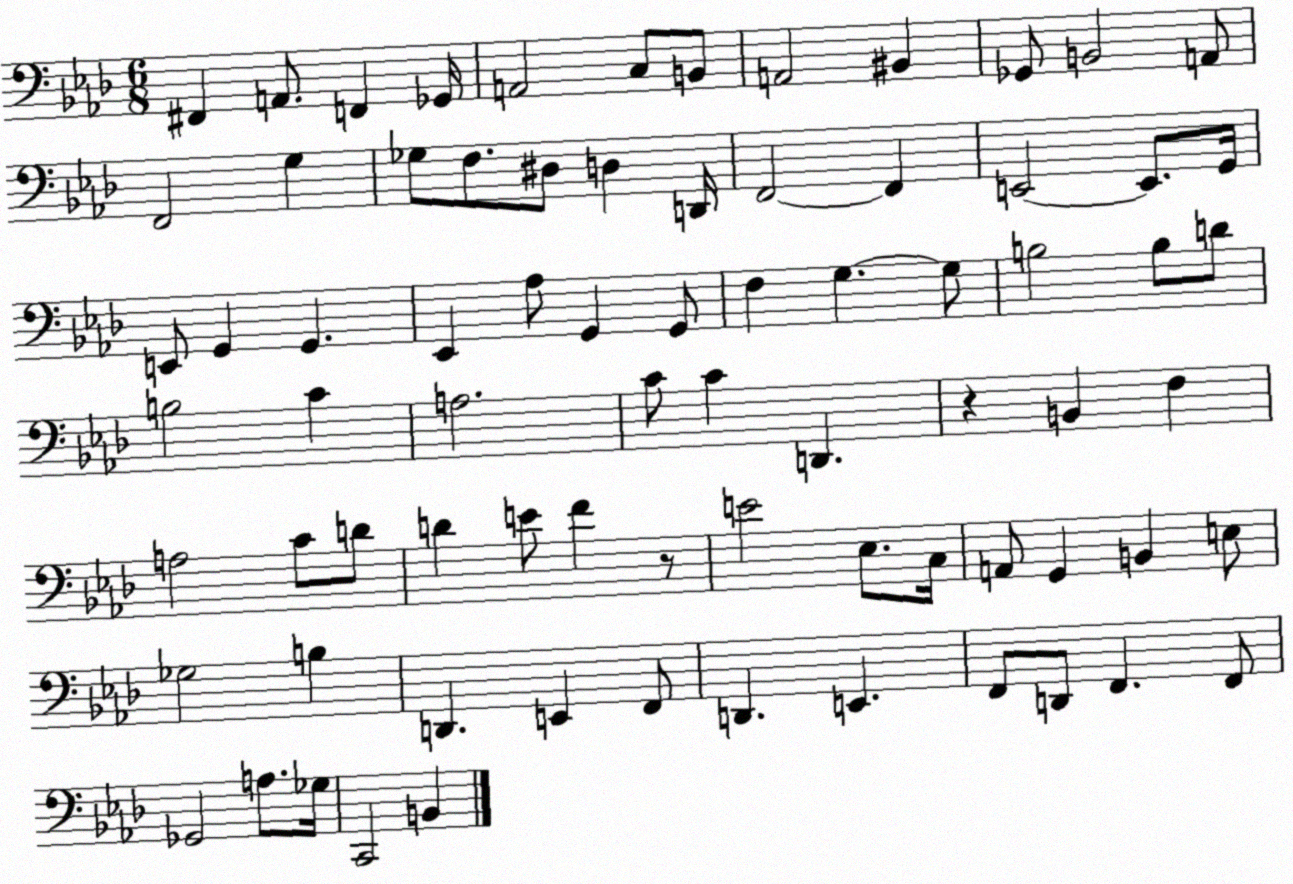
X:1
T:
M:6/8
L:1/8
K:Ab clef=bass
^F,,2 =A,,3/2 =F,,2 _G,,/2 | =A,,4 C, =B,, | =A,,4 ^B,,2 | _G,, =B,,4 =A,, |
F,,4 G,2 | _G, F,3/2 ^D, =D,2 =D,,/2 | F,,4- F,,2 | =E,,4- =E,,3/2 G,,/2 |
=E,, G,,2 G,,3 | E,,2 A, G,,2 G,, | F,2 G,3- G, | =B,4 =B, =D |
=B,4 C2 | =A,6 | C C2 =D,,3 | z2 =B,,2 F,2 |
=A,4 C =D | =D2 =E F2 z | =E4 _E,3/2 C,/2 | =A,, G,,2 =B,,2 =E, |
_G,4 =B,2 | =D,,3 =E,,2 F,, | =D,,3 =E,,3 | F,, =D,, F,,3 F,, |
_G,,4 =A,3/2 _G,/2 | C,,4 =B,,2 |]